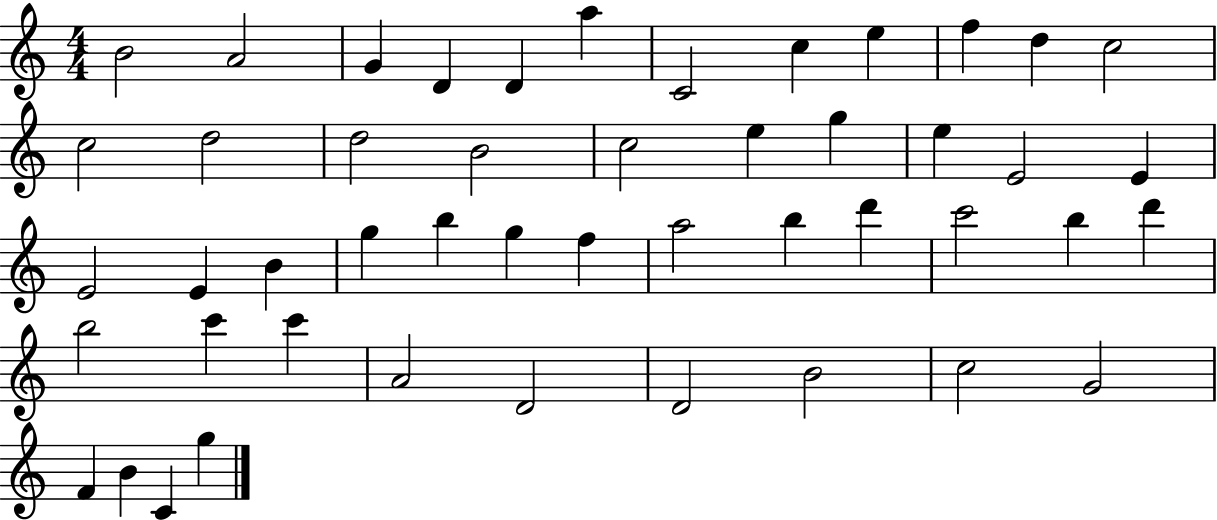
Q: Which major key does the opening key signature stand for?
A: C major